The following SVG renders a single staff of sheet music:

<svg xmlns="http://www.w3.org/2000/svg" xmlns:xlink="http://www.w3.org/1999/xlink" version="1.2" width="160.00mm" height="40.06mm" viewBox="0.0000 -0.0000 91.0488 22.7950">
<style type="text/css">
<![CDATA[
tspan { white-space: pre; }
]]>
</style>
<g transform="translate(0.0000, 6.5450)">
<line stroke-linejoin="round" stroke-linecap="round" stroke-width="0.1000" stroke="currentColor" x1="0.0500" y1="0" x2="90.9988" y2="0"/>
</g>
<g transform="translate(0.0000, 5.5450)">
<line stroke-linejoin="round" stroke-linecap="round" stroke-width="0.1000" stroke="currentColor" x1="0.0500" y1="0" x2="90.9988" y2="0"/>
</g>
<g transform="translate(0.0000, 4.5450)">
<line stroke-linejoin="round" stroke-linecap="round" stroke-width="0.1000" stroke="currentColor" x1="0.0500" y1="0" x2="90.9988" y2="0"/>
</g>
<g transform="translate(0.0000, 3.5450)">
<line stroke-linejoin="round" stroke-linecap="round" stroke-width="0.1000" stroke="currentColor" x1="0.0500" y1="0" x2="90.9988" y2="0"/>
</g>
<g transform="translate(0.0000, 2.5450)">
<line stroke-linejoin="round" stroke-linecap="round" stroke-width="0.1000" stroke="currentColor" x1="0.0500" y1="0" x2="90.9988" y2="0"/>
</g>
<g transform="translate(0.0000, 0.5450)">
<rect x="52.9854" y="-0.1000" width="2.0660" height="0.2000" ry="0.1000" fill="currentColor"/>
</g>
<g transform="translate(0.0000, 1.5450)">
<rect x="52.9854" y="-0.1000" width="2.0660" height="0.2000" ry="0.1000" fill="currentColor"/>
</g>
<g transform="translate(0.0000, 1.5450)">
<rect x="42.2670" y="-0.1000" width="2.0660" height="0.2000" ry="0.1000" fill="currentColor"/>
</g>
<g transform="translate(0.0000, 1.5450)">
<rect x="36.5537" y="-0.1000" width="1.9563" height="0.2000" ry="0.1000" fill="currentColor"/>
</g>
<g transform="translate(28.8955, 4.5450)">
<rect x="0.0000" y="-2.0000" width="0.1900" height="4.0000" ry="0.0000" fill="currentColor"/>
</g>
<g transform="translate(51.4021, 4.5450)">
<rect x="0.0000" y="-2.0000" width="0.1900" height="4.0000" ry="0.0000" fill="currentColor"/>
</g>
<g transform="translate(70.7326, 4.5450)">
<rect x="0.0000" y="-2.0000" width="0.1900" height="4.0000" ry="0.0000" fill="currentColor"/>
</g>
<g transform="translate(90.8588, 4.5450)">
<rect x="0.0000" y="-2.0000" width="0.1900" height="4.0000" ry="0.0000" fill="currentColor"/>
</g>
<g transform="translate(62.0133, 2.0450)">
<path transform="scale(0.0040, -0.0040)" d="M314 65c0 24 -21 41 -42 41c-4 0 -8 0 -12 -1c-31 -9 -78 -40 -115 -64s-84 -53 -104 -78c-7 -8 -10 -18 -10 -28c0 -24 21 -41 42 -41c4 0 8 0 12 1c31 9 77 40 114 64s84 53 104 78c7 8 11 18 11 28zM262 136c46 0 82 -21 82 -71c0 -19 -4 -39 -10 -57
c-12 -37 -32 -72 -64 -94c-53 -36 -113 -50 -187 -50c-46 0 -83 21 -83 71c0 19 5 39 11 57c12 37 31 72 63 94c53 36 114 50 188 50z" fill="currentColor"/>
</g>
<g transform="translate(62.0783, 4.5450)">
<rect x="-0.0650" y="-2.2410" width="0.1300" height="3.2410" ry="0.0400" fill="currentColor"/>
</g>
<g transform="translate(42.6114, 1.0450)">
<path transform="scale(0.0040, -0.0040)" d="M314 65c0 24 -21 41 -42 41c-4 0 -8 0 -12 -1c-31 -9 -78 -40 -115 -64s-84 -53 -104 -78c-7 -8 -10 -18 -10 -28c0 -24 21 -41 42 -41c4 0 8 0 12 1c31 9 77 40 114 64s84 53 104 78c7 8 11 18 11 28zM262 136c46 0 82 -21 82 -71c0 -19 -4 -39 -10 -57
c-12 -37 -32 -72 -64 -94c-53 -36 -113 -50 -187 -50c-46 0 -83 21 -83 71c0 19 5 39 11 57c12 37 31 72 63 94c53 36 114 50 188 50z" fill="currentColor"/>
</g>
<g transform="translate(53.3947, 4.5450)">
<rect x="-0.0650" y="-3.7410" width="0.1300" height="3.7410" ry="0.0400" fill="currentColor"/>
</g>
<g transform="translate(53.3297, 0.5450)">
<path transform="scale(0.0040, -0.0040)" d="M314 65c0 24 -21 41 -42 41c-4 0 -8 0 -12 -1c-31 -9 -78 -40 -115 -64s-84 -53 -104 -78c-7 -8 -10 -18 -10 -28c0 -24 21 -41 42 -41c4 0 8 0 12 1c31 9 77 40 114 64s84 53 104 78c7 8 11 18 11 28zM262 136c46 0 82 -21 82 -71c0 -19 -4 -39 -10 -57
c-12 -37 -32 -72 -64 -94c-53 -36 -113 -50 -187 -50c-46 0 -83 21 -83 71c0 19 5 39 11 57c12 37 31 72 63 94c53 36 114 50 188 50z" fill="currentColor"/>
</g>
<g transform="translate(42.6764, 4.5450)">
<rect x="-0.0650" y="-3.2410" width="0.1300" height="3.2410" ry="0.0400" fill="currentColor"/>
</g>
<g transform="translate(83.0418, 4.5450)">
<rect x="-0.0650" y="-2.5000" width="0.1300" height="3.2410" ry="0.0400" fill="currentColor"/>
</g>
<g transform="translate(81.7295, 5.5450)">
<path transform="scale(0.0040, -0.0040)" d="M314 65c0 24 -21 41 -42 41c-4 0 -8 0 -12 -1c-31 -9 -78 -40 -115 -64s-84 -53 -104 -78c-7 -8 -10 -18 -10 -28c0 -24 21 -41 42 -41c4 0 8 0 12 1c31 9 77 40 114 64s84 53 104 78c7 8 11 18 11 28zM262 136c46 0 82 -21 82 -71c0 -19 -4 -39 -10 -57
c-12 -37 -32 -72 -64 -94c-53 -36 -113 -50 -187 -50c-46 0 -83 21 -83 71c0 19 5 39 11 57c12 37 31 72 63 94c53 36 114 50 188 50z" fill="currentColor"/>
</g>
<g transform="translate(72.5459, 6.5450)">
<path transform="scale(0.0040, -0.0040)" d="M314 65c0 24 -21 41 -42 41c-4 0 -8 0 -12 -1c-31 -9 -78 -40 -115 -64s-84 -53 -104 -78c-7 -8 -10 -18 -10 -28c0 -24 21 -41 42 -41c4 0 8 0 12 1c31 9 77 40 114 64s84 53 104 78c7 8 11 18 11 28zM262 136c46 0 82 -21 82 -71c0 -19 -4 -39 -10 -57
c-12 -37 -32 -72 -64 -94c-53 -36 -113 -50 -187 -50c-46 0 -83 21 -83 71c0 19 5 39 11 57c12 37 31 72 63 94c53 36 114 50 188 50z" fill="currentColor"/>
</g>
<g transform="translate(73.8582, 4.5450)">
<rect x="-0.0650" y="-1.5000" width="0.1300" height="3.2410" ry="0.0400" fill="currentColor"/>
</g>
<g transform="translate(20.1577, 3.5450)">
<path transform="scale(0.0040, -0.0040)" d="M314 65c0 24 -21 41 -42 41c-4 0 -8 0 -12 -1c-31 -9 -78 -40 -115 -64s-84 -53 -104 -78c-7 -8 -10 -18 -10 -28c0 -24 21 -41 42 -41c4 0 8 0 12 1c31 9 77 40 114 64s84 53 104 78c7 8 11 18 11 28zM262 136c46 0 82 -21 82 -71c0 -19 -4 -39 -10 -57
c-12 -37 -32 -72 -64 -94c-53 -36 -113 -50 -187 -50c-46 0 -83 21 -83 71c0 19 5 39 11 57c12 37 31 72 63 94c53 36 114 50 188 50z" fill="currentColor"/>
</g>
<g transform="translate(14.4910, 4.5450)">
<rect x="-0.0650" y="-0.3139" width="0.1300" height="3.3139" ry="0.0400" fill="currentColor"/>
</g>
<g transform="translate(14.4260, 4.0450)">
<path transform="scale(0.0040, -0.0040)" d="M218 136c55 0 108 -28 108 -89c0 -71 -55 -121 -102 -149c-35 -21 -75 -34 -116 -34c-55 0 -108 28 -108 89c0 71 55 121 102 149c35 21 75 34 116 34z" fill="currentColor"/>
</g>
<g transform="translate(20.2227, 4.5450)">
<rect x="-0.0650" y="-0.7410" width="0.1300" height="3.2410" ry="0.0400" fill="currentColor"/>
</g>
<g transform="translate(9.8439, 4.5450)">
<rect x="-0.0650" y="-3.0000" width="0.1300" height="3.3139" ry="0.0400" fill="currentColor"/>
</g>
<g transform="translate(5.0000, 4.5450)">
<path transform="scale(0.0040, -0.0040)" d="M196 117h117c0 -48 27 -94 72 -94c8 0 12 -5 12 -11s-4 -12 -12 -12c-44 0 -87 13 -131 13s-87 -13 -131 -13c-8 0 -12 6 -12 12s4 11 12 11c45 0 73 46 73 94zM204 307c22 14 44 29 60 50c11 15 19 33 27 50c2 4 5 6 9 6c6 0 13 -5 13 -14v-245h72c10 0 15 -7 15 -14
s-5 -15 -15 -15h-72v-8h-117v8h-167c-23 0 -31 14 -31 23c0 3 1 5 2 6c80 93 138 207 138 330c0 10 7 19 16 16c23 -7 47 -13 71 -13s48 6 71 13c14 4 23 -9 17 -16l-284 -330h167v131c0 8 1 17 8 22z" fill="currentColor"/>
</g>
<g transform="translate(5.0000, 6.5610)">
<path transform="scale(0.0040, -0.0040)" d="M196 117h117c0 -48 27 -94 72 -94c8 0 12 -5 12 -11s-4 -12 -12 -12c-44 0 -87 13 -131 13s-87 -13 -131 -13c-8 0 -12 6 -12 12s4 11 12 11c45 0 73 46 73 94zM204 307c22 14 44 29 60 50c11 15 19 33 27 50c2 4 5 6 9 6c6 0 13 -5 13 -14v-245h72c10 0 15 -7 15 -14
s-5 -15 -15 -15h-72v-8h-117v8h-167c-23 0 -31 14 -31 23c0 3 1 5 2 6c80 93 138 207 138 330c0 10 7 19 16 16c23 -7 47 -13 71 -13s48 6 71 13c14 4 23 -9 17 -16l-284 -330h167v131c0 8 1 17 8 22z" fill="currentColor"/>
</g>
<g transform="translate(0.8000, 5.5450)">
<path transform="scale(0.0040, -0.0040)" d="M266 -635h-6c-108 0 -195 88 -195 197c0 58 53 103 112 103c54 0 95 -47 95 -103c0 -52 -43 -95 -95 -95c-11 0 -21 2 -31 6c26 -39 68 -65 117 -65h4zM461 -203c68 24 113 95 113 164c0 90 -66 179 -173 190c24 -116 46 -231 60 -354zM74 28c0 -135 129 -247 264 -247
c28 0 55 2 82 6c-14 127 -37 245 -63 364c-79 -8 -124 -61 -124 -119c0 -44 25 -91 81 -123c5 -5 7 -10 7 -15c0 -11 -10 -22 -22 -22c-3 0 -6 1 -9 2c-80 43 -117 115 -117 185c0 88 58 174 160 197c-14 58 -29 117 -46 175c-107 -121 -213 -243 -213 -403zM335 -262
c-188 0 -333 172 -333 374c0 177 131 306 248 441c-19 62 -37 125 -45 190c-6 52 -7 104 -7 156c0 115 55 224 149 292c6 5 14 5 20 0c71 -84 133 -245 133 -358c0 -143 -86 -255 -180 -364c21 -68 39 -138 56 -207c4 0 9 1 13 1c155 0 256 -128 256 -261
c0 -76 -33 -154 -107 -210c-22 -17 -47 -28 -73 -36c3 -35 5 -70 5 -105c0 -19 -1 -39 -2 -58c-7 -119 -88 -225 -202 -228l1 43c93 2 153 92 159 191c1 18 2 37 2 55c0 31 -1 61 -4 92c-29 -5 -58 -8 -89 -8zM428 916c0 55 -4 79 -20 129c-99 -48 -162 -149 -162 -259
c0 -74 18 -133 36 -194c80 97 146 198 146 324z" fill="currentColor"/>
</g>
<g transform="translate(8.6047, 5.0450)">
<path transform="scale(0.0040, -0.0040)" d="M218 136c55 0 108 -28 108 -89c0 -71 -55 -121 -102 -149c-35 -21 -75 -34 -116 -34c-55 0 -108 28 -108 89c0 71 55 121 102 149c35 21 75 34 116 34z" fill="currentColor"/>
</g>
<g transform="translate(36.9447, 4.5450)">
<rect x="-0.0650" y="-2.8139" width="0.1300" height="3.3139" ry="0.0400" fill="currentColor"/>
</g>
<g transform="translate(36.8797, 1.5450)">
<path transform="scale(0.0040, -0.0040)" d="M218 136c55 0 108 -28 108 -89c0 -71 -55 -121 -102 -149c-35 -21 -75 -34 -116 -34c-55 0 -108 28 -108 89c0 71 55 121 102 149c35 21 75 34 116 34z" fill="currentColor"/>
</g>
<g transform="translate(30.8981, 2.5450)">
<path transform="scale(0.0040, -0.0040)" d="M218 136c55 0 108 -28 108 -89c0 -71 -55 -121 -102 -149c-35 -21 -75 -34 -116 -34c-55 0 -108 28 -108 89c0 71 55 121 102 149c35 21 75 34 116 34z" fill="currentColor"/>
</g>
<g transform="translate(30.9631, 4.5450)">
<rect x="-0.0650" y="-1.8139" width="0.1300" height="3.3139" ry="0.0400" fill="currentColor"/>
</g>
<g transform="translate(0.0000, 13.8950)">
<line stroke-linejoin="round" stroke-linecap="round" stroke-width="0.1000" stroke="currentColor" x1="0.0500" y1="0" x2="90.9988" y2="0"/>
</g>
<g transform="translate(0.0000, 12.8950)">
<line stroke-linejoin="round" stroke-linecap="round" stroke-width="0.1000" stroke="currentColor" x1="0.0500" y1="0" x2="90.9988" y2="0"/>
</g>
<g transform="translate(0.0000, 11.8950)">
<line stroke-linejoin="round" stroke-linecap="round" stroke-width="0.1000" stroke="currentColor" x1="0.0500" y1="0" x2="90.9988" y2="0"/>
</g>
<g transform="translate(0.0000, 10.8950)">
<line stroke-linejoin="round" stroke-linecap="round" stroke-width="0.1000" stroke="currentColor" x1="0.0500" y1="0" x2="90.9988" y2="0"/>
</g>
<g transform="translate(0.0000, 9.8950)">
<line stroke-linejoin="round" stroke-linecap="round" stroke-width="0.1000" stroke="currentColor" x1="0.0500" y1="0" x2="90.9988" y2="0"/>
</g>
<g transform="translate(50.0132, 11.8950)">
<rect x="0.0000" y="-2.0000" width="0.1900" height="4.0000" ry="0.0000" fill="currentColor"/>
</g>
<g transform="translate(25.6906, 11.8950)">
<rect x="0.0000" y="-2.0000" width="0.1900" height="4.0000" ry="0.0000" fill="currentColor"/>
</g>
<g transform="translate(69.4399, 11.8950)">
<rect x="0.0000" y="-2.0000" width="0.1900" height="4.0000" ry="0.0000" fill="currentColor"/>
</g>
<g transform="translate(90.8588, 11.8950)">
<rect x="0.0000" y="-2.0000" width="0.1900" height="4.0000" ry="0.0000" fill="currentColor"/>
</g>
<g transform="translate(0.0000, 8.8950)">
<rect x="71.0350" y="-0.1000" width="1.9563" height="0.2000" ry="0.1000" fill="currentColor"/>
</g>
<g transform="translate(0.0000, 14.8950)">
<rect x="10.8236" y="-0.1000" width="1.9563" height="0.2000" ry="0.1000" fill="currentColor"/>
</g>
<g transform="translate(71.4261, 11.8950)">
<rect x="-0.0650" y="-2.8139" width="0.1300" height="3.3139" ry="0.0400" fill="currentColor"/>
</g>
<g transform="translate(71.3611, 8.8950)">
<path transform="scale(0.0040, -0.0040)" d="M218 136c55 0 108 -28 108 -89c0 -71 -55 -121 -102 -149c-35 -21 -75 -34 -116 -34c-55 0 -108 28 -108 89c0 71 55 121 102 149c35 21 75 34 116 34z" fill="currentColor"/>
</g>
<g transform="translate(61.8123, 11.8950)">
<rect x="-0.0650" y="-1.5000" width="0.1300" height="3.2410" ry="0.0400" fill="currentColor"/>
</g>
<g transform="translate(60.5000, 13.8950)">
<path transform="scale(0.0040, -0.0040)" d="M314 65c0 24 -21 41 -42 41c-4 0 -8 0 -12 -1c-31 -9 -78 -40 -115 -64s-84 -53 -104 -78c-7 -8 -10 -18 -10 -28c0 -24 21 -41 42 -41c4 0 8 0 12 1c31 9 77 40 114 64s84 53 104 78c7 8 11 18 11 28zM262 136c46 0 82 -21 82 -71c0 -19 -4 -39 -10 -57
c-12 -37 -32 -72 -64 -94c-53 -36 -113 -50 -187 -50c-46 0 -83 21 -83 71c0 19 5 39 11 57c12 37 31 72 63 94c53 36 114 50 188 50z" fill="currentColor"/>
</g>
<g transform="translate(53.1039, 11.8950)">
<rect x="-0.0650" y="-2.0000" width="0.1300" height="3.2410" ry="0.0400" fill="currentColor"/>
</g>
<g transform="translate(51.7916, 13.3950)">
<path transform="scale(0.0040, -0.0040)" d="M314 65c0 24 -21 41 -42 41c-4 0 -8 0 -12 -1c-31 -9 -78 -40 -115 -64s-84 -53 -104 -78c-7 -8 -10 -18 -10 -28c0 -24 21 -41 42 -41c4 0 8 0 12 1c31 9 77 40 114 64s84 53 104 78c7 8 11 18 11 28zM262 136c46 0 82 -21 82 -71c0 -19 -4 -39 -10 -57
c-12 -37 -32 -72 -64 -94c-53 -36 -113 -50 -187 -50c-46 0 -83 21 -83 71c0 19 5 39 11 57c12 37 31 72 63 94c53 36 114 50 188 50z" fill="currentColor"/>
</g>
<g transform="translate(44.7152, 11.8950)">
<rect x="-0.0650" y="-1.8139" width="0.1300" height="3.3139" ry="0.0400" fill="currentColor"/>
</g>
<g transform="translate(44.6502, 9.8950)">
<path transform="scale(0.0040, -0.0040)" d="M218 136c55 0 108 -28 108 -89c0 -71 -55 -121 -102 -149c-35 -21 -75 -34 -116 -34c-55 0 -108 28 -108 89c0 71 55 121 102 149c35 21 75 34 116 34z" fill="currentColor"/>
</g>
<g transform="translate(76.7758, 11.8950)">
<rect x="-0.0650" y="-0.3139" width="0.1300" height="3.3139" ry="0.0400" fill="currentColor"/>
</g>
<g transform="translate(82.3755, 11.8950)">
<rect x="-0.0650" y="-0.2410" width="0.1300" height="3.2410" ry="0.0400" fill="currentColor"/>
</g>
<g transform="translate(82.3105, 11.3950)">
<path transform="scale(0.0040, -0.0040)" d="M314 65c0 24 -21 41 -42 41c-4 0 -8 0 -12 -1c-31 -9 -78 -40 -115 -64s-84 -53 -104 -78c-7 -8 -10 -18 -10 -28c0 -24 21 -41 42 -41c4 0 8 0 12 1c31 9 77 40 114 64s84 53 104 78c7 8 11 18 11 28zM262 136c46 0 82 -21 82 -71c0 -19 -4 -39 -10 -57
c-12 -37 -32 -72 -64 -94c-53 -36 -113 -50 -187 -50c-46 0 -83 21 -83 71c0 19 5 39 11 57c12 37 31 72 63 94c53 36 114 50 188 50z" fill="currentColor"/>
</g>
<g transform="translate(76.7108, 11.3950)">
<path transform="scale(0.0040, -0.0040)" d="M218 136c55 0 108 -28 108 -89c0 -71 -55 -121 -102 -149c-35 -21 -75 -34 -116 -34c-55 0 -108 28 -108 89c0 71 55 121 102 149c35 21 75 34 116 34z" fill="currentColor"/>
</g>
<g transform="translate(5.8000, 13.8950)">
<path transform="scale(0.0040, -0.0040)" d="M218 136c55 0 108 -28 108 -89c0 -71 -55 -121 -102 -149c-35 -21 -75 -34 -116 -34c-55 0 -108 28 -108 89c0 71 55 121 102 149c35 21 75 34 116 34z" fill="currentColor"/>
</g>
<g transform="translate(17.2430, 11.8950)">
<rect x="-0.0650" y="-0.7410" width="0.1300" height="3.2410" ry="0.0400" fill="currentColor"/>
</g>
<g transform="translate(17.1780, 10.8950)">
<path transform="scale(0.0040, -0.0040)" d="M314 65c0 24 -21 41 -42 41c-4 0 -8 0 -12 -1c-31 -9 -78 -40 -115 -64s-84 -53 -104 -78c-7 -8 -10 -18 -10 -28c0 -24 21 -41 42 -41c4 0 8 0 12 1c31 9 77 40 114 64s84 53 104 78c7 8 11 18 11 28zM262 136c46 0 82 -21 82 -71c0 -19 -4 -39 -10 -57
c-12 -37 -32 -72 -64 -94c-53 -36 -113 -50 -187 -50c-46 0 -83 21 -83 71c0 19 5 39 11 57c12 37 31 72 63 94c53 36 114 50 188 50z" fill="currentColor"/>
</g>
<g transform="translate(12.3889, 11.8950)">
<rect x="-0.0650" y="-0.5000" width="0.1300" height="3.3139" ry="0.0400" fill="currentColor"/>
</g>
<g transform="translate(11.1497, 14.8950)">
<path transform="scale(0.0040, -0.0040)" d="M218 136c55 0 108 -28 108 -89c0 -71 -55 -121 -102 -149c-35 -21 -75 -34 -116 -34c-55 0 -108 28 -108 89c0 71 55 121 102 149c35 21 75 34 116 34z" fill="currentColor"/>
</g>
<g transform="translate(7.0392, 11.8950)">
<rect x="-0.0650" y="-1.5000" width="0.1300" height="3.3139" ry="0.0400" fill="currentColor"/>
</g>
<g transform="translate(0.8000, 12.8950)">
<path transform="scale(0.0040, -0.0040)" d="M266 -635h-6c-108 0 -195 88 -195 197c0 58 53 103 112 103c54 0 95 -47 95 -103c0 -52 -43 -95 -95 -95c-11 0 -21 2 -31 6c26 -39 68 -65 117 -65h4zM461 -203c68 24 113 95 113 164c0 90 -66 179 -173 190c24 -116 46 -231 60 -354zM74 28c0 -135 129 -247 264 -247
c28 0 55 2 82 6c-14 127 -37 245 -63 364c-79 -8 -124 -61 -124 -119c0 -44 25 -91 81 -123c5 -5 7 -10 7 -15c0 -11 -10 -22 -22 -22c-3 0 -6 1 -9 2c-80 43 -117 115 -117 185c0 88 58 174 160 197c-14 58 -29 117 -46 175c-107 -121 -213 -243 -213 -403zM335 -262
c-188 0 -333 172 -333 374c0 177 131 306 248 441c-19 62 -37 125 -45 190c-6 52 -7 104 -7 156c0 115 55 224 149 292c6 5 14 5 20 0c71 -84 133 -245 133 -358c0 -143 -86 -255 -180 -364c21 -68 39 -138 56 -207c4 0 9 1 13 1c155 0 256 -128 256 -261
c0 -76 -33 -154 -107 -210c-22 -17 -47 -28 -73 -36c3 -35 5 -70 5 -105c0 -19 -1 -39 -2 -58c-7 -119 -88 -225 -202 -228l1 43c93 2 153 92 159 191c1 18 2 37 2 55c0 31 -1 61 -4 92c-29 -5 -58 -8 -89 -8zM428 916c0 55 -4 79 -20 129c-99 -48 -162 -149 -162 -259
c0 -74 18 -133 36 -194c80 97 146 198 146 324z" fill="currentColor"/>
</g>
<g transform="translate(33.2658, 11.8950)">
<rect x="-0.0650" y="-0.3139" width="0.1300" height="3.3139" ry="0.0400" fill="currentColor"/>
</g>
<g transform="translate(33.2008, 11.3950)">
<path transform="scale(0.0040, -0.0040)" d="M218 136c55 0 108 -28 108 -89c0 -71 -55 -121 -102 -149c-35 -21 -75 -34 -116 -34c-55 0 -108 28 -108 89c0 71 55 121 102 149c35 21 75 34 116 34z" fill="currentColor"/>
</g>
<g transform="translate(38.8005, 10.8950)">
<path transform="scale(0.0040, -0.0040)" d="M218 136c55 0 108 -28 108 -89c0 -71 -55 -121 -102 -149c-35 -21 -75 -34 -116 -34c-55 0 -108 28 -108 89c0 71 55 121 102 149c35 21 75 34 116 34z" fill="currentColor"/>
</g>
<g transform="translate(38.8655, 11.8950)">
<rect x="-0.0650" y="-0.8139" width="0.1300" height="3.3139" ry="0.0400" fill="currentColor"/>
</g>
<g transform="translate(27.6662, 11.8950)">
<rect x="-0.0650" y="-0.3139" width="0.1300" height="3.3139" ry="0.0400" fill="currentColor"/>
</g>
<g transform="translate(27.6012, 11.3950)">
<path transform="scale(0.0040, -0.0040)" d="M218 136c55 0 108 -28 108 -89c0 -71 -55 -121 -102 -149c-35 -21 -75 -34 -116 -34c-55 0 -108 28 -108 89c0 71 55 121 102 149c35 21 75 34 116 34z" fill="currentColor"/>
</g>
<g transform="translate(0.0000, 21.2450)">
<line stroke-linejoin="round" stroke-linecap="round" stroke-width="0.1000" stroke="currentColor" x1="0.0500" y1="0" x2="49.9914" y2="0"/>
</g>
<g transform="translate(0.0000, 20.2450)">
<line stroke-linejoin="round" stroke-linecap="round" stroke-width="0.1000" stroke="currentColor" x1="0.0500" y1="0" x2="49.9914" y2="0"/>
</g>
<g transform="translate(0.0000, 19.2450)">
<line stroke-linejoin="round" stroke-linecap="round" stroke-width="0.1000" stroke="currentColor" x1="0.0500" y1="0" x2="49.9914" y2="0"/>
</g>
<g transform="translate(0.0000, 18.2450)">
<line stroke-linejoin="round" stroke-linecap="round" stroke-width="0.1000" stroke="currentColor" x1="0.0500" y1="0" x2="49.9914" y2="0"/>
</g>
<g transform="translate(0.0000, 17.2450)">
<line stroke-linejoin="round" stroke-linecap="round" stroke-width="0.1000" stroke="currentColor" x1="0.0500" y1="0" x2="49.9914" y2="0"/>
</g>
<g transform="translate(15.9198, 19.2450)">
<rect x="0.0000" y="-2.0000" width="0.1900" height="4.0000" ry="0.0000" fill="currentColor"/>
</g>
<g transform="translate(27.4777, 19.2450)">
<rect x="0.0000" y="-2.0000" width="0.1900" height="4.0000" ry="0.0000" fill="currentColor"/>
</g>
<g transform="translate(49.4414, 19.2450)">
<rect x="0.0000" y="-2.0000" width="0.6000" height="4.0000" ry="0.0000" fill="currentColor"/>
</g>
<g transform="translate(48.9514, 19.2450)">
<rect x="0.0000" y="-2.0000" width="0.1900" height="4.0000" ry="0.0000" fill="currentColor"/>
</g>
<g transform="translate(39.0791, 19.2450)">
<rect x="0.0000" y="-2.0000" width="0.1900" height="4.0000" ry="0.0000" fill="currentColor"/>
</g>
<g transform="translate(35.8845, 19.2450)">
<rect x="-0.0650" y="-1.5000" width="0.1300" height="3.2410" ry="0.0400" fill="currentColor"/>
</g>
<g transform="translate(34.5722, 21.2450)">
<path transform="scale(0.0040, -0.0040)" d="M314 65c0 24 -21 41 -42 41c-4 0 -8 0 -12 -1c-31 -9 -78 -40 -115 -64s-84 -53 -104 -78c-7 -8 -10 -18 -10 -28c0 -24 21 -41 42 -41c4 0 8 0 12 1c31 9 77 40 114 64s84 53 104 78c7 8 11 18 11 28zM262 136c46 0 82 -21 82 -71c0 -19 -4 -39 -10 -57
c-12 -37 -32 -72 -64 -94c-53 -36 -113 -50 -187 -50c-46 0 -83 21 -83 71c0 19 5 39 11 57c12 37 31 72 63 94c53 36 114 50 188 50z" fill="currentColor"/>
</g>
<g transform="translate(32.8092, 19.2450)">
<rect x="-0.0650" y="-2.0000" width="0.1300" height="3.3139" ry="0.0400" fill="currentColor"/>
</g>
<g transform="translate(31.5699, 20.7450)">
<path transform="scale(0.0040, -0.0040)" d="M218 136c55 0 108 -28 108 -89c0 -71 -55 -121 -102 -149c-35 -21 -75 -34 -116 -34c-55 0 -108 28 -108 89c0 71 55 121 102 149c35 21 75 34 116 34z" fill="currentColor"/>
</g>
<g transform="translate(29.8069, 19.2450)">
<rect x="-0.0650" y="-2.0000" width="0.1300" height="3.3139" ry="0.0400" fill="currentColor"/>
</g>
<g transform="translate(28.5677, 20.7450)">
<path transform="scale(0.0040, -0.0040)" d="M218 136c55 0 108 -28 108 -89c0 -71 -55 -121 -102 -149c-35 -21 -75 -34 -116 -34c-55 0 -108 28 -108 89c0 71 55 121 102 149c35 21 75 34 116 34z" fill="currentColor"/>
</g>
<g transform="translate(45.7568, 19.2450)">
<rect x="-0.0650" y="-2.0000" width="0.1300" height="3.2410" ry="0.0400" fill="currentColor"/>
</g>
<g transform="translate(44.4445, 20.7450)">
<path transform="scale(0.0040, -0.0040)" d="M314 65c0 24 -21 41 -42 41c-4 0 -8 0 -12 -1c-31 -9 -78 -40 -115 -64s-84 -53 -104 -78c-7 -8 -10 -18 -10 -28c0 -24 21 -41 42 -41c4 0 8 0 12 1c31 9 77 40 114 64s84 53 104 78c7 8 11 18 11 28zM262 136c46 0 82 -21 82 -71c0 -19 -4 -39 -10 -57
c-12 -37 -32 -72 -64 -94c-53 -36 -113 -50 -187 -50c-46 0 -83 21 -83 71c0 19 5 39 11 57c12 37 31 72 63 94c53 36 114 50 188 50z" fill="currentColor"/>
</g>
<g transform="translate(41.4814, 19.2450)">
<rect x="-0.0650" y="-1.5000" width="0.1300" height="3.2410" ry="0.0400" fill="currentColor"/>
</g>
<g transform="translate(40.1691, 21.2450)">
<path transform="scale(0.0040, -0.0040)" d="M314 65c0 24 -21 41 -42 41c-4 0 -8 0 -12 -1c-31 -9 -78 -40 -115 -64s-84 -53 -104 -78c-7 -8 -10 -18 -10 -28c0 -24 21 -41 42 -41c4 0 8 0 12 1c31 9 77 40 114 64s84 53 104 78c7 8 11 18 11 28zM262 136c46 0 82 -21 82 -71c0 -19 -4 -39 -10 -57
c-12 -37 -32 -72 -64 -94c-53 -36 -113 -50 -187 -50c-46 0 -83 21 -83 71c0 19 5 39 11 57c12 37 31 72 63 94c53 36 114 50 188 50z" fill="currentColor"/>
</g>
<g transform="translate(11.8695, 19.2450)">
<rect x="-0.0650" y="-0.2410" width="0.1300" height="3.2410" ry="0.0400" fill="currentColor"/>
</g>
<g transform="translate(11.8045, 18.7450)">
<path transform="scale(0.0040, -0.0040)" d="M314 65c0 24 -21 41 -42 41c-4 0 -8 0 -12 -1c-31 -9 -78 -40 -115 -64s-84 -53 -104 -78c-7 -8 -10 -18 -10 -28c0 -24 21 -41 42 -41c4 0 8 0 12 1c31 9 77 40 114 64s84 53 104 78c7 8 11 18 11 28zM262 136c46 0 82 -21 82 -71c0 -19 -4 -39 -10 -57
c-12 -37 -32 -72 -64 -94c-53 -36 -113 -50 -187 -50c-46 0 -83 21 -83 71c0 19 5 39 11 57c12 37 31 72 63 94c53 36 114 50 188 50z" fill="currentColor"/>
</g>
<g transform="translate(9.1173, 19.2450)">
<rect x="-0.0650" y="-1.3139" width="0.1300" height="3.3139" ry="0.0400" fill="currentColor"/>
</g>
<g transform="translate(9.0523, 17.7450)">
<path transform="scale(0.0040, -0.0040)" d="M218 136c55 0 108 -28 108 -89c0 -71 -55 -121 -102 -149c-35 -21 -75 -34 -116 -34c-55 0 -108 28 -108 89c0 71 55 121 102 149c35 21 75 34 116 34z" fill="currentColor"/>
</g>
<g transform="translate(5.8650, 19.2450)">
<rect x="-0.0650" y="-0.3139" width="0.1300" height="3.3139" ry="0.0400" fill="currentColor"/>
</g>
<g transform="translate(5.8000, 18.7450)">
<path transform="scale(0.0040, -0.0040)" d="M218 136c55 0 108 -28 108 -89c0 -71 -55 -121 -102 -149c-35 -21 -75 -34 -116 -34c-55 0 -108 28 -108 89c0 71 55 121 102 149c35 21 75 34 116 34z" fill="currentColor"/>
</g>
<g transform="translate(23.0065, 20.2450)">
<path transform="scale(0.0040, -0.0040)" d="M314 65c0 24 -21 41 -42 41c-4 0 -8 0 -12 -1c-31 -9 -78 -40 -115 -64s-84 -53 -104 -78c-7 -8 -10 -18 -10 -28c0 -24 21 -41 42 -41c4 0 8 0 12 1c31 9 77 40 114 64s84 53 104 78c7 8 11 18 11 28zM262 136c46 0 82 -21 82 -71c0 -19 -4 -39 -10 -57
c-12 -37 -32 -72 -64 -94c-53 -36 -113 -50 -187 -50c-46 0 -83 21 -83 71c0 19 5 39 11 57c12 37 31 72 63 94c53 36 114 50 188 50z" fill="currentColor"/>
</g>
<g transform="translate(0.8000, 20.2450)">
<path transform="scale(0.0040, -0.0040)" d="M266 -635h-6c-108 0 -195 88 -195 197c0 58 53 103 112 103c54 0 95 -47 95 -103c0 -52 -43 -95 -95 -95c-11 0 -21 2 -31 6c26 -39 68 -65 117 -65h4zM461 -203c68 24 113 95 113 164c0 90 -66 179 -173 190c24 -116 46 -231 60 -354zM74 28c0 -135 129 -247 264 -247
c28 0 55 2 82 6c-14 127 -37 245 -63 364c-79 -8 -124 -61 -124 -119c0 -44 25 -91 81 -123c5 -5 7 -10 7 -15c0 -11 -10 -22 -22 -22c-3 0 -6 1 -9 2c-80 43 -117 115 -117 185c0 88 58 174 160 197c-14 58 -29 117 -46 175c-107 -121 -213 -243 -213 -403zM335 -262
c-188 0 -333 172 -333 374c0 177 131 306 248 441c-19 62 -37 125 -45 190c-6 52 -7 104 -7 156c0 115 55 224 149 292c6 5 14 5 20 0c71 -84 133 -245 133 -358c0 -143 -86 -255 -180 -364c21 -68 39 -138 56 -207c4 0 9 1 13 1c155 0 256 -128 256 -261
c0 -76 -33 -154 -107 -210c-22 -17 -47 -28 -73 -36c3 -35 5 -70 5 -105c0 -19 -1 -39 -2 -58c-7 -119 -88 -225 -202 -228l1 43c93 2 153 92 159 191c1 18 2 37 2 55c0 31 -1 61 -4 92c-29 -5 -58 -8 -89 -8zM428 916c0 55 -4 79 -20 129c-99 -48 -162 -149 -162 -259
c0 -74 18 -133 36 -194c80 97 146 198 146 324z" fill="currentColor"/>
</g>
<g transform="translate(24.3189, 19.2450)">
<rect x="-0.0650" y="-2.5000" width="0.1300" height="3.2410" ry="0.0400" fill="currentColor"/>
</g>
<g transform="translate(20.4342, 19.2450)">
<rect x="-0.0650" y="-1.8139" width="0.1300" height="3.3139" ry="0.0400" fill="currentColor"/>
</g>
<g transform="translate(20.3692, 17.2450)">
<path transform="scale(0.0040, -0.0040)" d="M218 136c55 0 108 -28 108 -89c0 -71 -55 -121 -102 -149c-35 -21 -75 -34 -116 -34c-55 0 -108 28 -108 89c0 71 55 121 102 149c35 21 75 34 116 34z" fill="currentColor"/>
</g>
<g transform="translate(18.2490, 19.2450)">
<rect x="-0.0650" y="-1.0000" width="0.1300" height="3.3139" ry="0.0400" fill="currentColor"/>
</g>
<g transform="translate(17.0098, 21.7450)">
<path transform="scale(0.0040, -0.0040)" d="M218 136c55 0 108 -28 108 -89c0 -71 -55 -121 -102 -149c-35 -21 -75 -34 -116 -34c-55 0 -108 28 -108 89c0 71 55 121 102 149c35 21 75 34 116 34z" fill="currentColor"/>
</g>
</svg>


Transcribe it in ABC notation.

X:1
T:
M:4/4
L:1/8
K:C
A2 c2 d4 | f2 a2 b4 | c'4 g4 | E4 G4 |
E2 C2 d4 | c2 c2 d2 f2 | F4 E4 | a2 c2 c4 |
c2 e2 c4 | D2 f2 G4 | F2 F2 E4 | E4 F4 |]